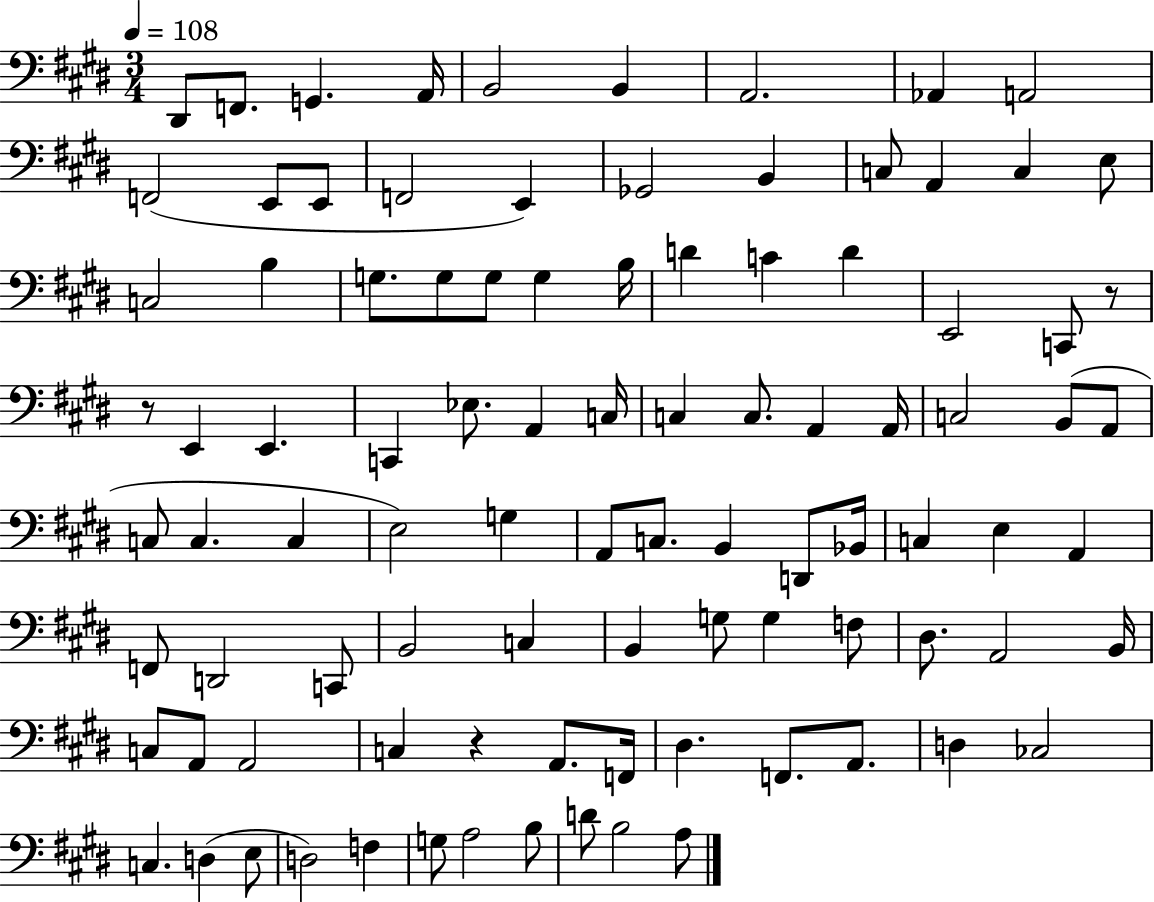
{
  \clef bass
  \numericTimeSignature
  \time 3/4
  \key e \major
  \tempo 4 = 108
  dis,8 f,8. g,4. a,16 | b,2 b,4 | a,2. | aes,4 a,2 | \break f,2( e,8 e,8 | f,2 e,4) | ges,2 b,4 | c8 a,4 c4 e8 | \break c2 b4 | g8. g8 g8 g4 b16 | d'4 c'4 d'4 | e,2 c,8 r8 | \break r8 e,4 e,4. | c,4 ees8. a,4 c16 | c4 c8. a,4 a,16 | c2 b,8( a,8 | \break c8 c4. c4 | e2) g4 | a,8 c8. b,4 d,8 bes,16 | c4 e4 a,4 | \break f,8 d,2 c,8 | b,2 c4 | b,4 g8 g4 f8 | dis8. a,2 b,16 | \break c8 a,8 a,2 | c4 r4 a,8. f,16 | dis4. f,8. a,8. | d4 ces2 | \break c4. d4( e8 | d2) f4 | g8 a2 b8 | d'8 b2 a8 | \break \bar "|."
}